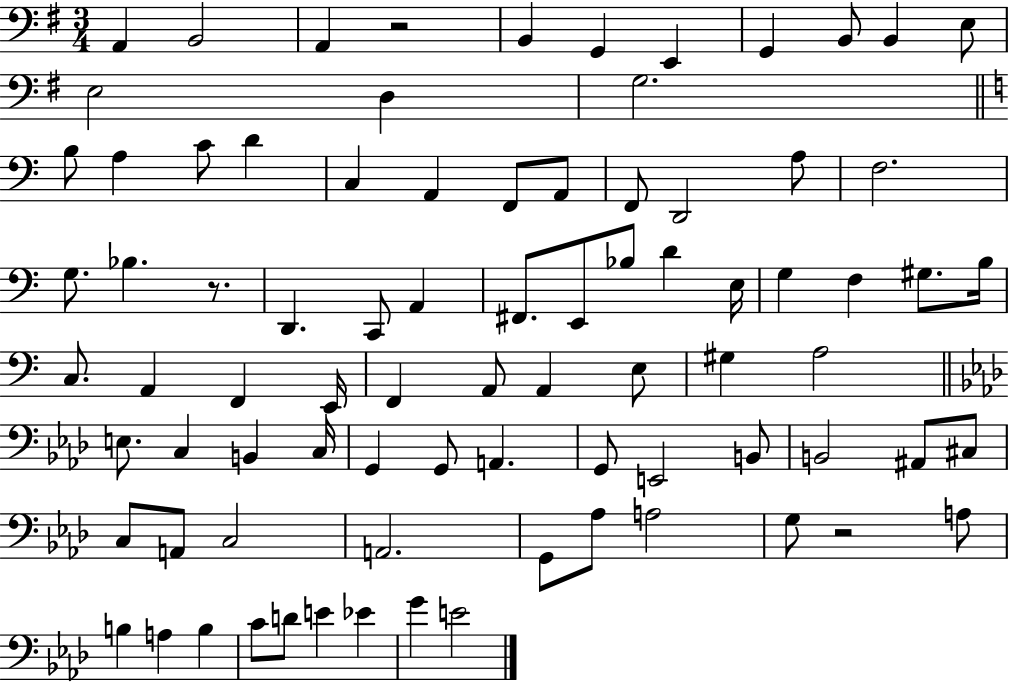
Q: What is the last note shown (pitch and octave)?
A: E4